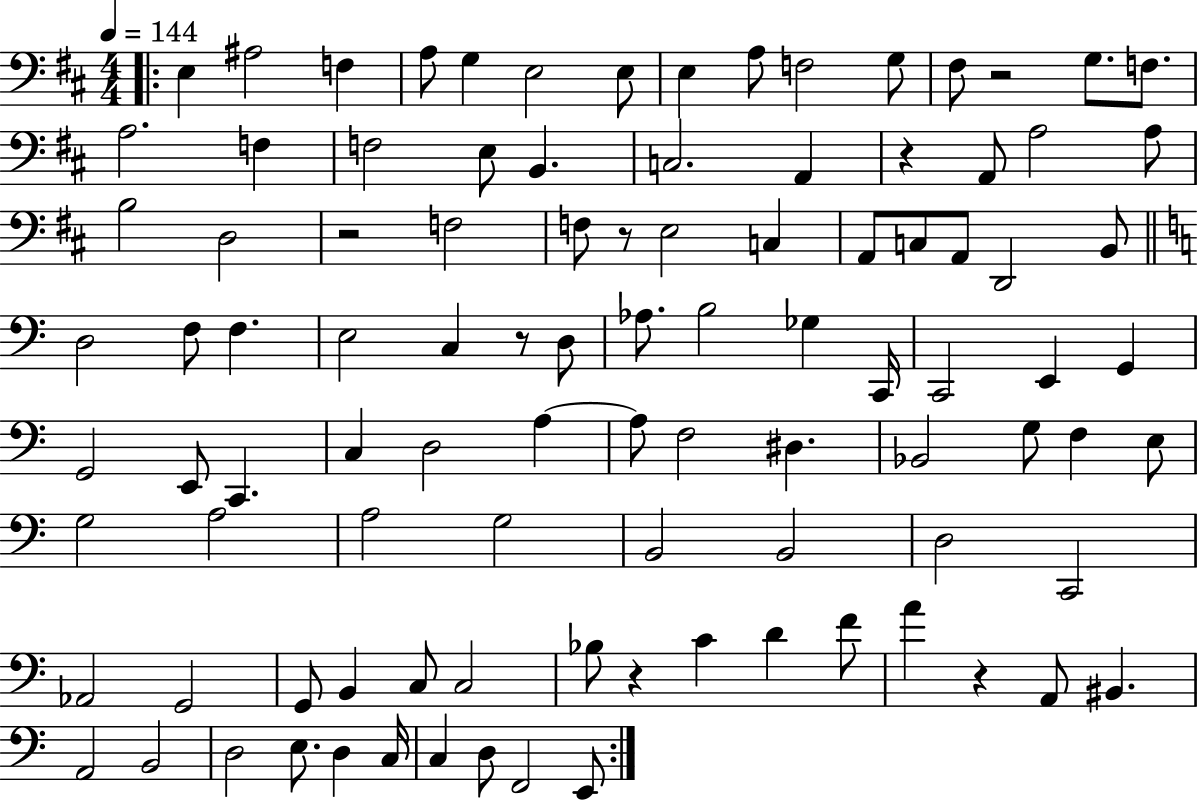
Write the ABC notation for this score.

X:1
T:
M:4/4
L:1/8
Q:1/4=144
K:D clef=bass
|: E,2 ^A,4 =F,2 | A, G,2 E,4 E, | E,2 A, =F,4 G, | F, z4 G,3/2 =F,3/2 |
A,6 =F,2 | =F,4 E, B,,3 | =C,6 A,,2 | z2 A,, A,4 A, |
B,4 D,4 | z4 =F,4 | =F, z E,4 =C,2 | A,, =C, A,, D,,4 B,, ||
K:C clef=bass
D,4 F, F,3 | E,4 C,2 z D, | _A,3/2 B,4 _G,2 C,,/2 | C,,4 E,,2 G,,2 |
G,,4 E,, C,,3 | C,2 D,4 A,2- | A, F,4 ^D,3 | _B,,4 G, F,2 E, |
G,4 A,4 | A,4 G,4 | B,,4 B,,4 | D,4 C,,4 |
_A,,4 G,,4 | G,, B,,2 C, C,4 | _B, z2 C2 D2 F | A2 z2 A,, ^B,,3 |
A,,4 B,,4 | D,4 E,3/2 D,2 C,/2 | C,2 D, F,,4 E,, :|